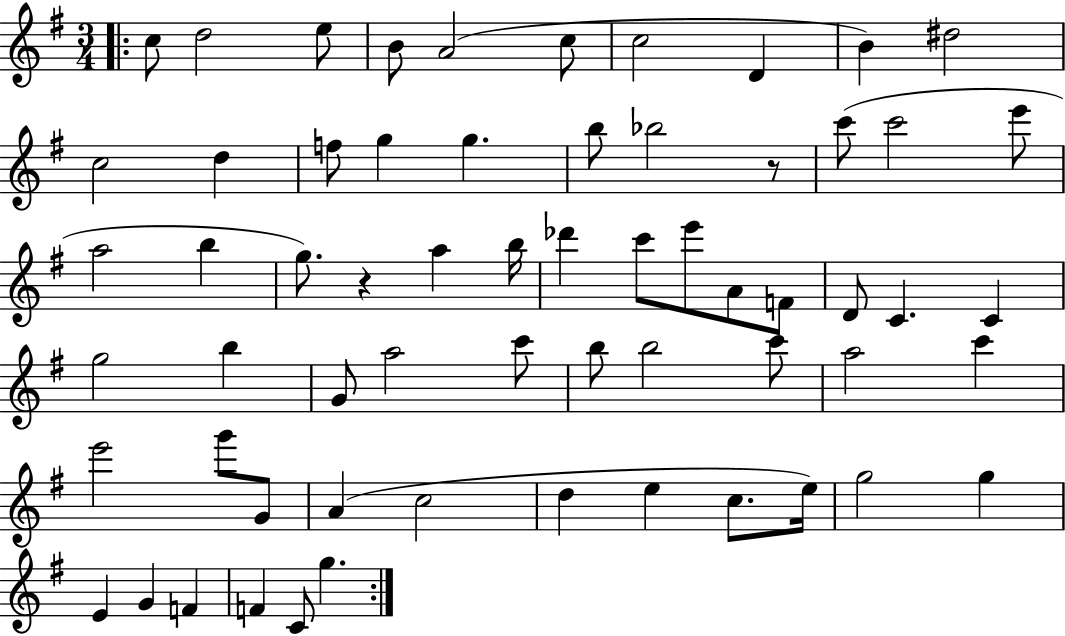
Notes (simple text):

C5/e D5/h E5/e B4/e A4/h C5/e C5/h D4/q B4/q D#5/h C5/h D5/q F5/e G5/q G5/q. B5/e Bb5/h R/e C6/e C6/h E6/e A5/h B5/q G5/e. R/q A5/q B5/s Db6/q C6/e E6/e A4/e F4/e D4/e C4/q. C4/q G5/h B5/q G4/e A5/h C6/e B5/e B5/h C6/e A5/h C6/q E6/h G6/e G4/e A4/q C5/h D5/q E5/q C5/e. E5/s G5/h G5/q E4/q G4/q F4/q F4/q C4/e G5/q.